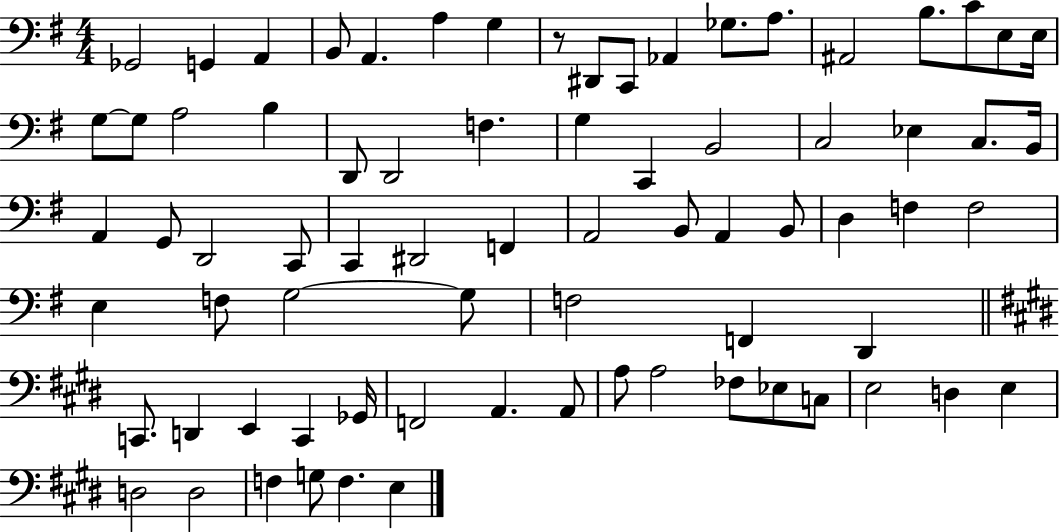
{
  \clef bass
  \numericTimeSignature
  \time 4/4
  \key g \major
  ges,2 g,4 a,4 | b,8 a,4. a4 g4 | r8 dis,8 c,8 aes,4 ges8. a8. | ais,2 b8. c'8 e8 e16 | \break g8~ g8 a2 b4 | d,8 d,2 f4. | g4 c,4 b,2 | c2 ees4 c8. b,16 | \break a,4 g,8 d,2 c,8 | c,4 dis,2 f,4 | a,2 b,8 a,4 b,8 | d4 f4 f2 | \break e4 f8 g2~ g8 | f2 f,4 d,4 | \bar "||" \break \key e \major c,8. d,4 e,4 c,4 ges,16 | f,2 a,4. a,8 | a8 a2 fes8 ees8 c8 | e2 d4 e4 | \break d2 d2 | f4 g8 f4. e4 | \bar "|."
}